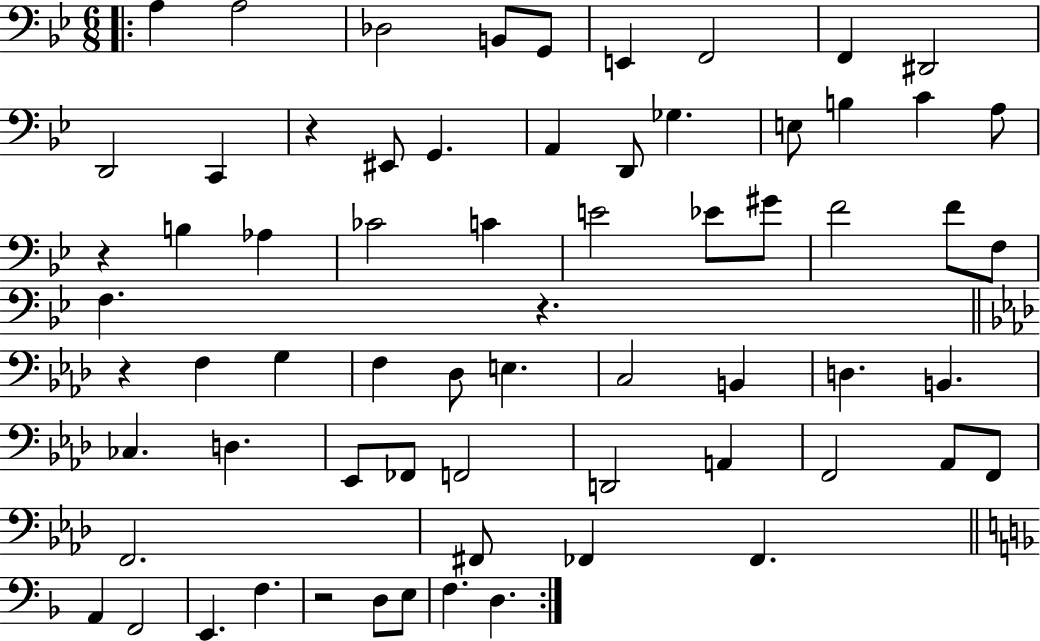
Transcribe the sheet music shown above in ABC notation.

X:1
T:
M:6/8
L:1/8
K:Bb clef=bass
|: A,2 A,4 | _D,4 =B,, G,, | =E,,2 F,,4 | F,,2 ^D,,4 |
D,,4 C,,2 | z2 ^E,, G,,3 | A,,2 D,, _G,3 | =E, =B,2 C2 A, |
z2 =B,2 _A,2 | _C4 =C2 | =E4 _E ^G | F4 F F, |
F,3 z3 ||
K:Ab clef=bass
z2 F,2 G,2 | F,2 D, =E,3 | C,4 =B,,2 | =D,3 =B,,3 |
_C,3 =D,3 | E,, _F,, =F,,4 | =D,,4 =A,,2 | F,,4 A,, F,, |
F,,6 | ^F,, _F,,2 _F,,3 ||
K:Dm clef=bass
A,,2 F,,4 | E,,3 F,3 | z4 D, E, | F,3 D,3 :|